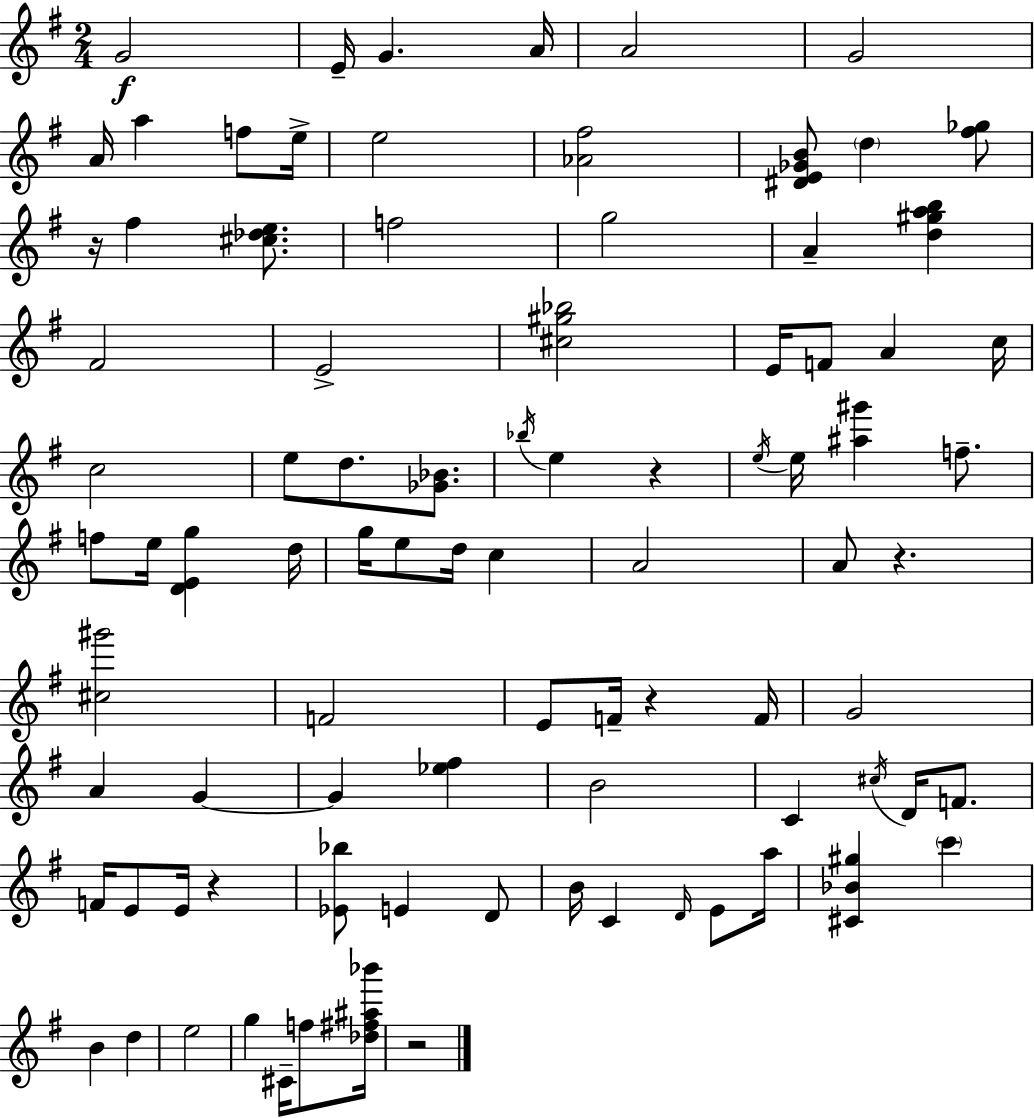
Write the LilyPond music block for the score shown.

{
  \clef treble
  \numericTimeSignature
  \time 2/4
  \key e \minor
  g'2\f | e'16-- g'4. a'16 | a'2 | g'2 | \break a'16 a''4 f''8 e''16-> | e''2 | <aes' fis''>2 | <dis' e' ges' b'>8 \parenthesize d''4 <fis'' ges''>8 | \break r16 fis''4 <cis'' des'' e''>8. | f''2 | g''2 | a'4-- <d'' gis'' a'' b''>4 | \break fis'2 | e'2-> | <cis'' gis'' bes''>2 | e'16 f'8 a'4 c''16 | \break c''2 | e''8 d''8. <ges' bes'>8. | \acciaccatura { bes''16 } e''4 r4 | \acciaccatura { e''16 } e''16 <ais'' gis'''>4 f''8.-- | \break f''8 e''16 <d' e' g''>4 d''16 | g''16 e''8 d''16 c''4 | a'2 | a'8 r4. | \break <cis'' gis'''>2 | f'2 | e'8 f'16-- r4 f'16 | g'2 | \break a'4 g'4~ | g'4 <ees'' fis''>4 | b'2 | c'4 \acciaccatura { cis''16 } d'16 f'8. | \break f'16 e'8 e'16 r4 | <ees' bes''>8 e'4 d'8 | b'16 c'4 \grace { d'16 } e'8 a''16 | <cis' bes' gis''>4 \parenthesize c'''4 | \break b'4 d''4 | e''2 | g''4 cis'16-- f''8 <des'' fis'' ais'' bes'''>16 | r2 | \break \bar "|."
}